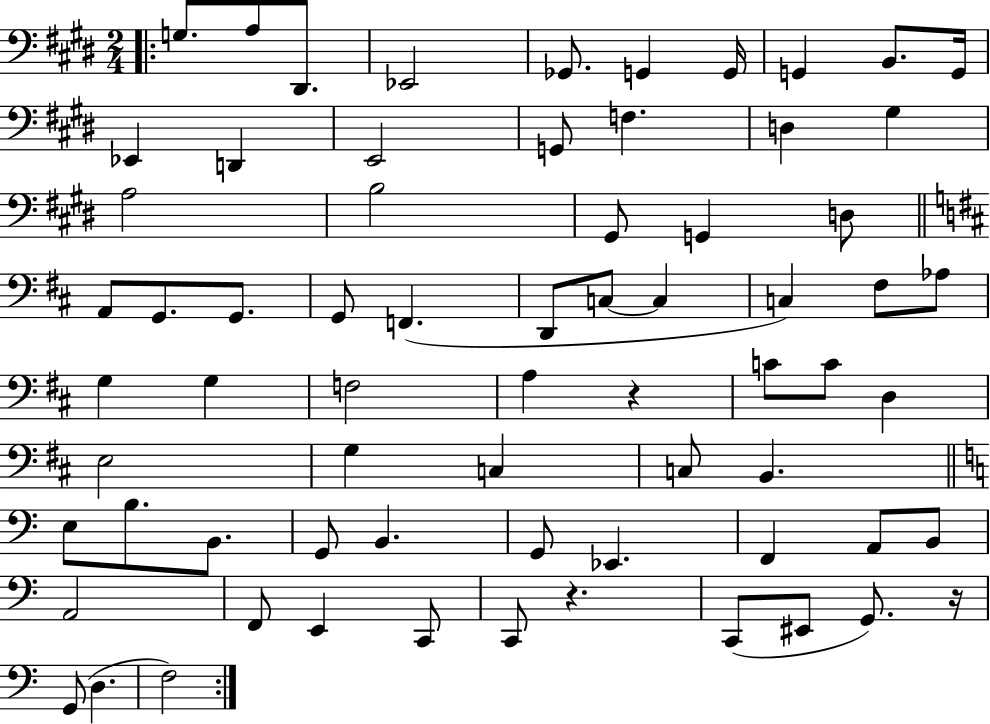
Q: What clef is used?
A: bass